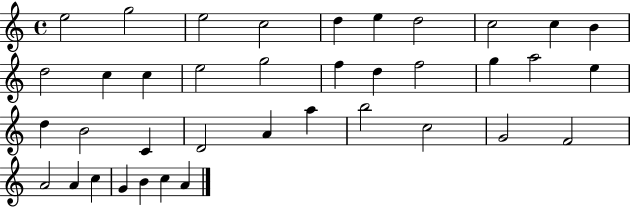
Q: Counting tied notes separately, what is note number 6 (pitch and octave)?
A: E5